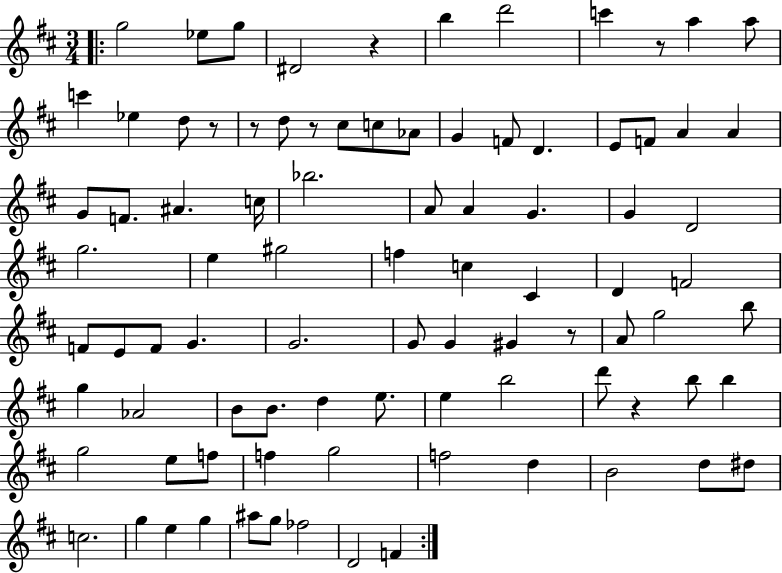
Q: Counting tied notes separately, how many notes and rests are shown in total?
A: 89